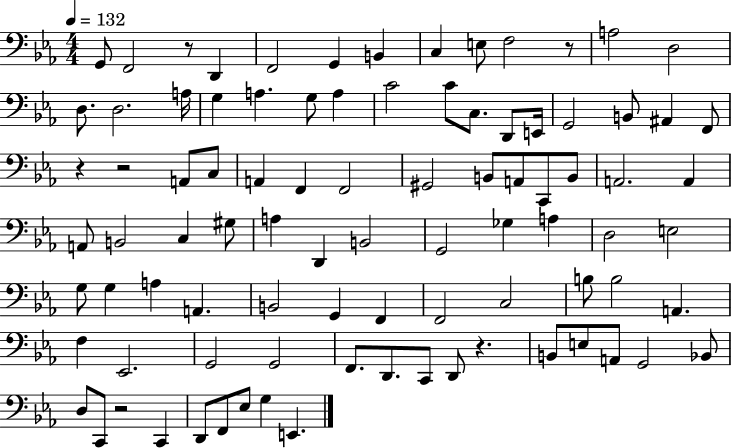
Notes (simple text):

G2/e F2/h R/e D2/q F2/h G2/q B2/q C3/q E3/e F3/h R/e A3/h D3/h D3/e. D3/h. A3/s G3/q A3/q. G3/e A3/q C4/h C4/e C3/e. D2/e E2/s G2/h B2/e A#2/q F2/e R/q R/h A2/e C3/e A2/q F2/q F2/h G#2/h B2/e A2/e C2/e B2/e A2/h. A2/q A2/e B2/h C3/q G#3/e A3/q D2/q B2/h G2/h Gb3/q A3/q D3/h E3/h G3/e G3/q A3/q A2/q. B2/h G2/q F2/q F2/h C3/h B3/e B3/h A2/q. F3/q Eb2/h. G2/h G2/h F2/e. D2/e. C2/e D2/e R/q. B2/e E3/e A2/e G2/h Bb2/e D3/e C2/e R/h C2/q D2/e F2/e Eb3/e G3/q E2/q.